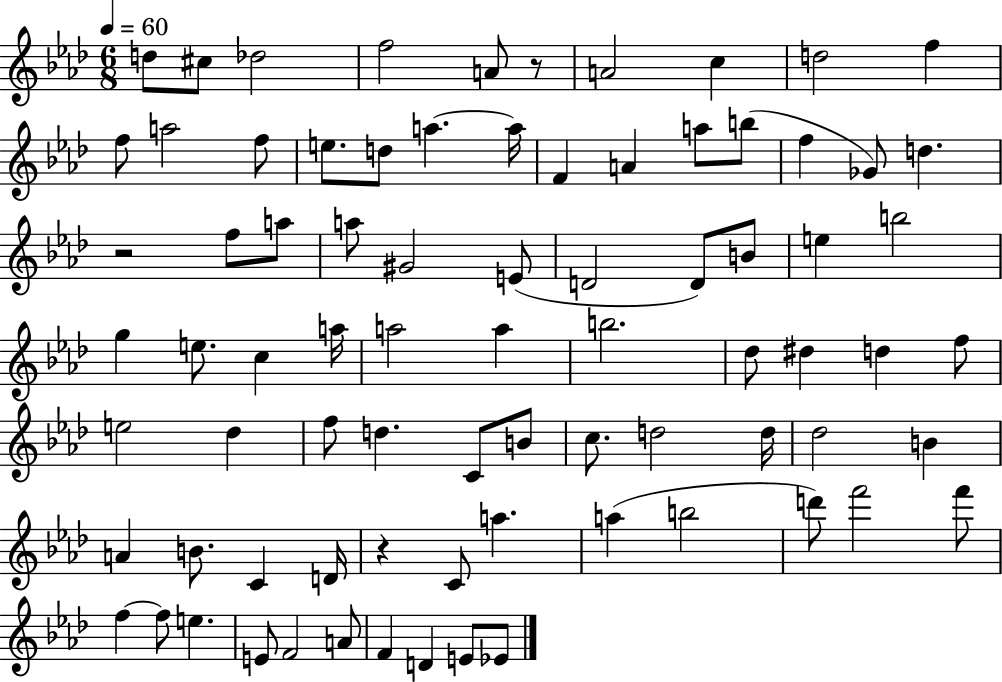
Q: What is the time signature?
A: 6/8